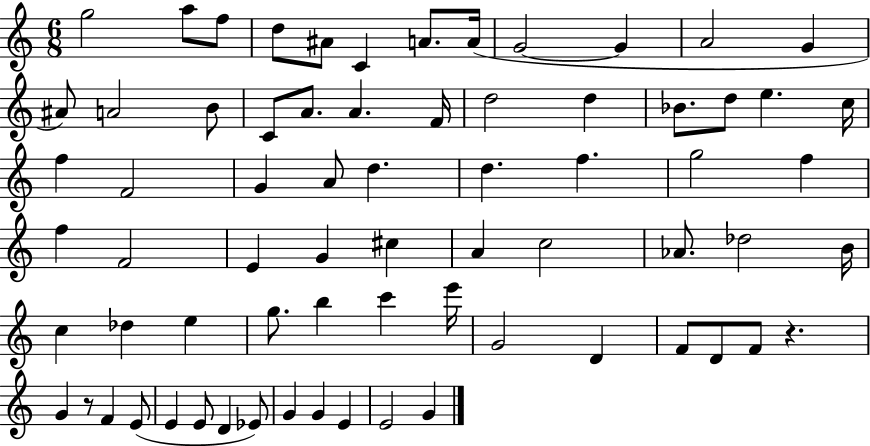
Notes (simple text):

G5/h A5/e F5/e D5/e A#4/e C4/q A4/e. A4/s G4/h G4/q A4/h G4/q A#4/e A4/h B4/e C4/e A4/e. A4/q. F4/s D5/h D5/q Bb4/e. D5/e E5/q. C5/s F5/q F4/h G4/q A4/e D5/q. D5/q. F5/q. G5/h F5/q F5/q F4/h E4/q G4/q C#5/q A4/q C5/h Ab4/e. Db5/h B4/s C5/q Db5/q E5/q G5/e. B5/q C6/q E6/s G4/h D4/q F4/e D4/e F4/e R/q. G4/q R/e F4/q E4/e E4/q E4/e D4/q Eb4/e G4/q G4/q E4/q E4/h G4/q